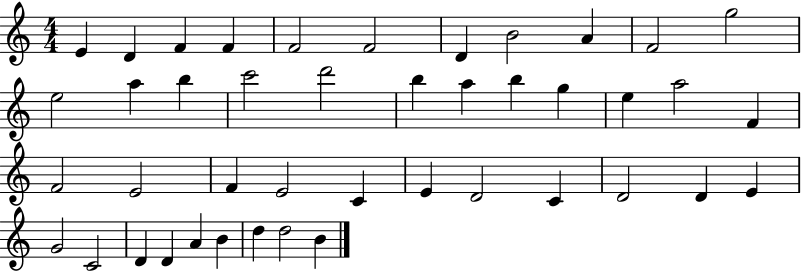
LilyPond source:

{
  \clef treble
  \numericTimeSignature
  \time 4/4
  \key c \major
  e'4 d'4 f'4 f'4 | f'2 f'2 | d'4 b'2 a'4 | f'2 g''2 | \break e''2 a''4 b''4 | c'''2 d'''2 | b''4 a''4 b''4 g''4 | e''4 a''2 f'4 | \break f'2 e'2 | f'4 e'2 c'4 | e'4 d'2 c'4 | d'2 d'4 e'4 | \break g'2 c'2 | d'4 d'4 a'4 b'4 | d''4 d''2 b'4 | \bar "|."
}